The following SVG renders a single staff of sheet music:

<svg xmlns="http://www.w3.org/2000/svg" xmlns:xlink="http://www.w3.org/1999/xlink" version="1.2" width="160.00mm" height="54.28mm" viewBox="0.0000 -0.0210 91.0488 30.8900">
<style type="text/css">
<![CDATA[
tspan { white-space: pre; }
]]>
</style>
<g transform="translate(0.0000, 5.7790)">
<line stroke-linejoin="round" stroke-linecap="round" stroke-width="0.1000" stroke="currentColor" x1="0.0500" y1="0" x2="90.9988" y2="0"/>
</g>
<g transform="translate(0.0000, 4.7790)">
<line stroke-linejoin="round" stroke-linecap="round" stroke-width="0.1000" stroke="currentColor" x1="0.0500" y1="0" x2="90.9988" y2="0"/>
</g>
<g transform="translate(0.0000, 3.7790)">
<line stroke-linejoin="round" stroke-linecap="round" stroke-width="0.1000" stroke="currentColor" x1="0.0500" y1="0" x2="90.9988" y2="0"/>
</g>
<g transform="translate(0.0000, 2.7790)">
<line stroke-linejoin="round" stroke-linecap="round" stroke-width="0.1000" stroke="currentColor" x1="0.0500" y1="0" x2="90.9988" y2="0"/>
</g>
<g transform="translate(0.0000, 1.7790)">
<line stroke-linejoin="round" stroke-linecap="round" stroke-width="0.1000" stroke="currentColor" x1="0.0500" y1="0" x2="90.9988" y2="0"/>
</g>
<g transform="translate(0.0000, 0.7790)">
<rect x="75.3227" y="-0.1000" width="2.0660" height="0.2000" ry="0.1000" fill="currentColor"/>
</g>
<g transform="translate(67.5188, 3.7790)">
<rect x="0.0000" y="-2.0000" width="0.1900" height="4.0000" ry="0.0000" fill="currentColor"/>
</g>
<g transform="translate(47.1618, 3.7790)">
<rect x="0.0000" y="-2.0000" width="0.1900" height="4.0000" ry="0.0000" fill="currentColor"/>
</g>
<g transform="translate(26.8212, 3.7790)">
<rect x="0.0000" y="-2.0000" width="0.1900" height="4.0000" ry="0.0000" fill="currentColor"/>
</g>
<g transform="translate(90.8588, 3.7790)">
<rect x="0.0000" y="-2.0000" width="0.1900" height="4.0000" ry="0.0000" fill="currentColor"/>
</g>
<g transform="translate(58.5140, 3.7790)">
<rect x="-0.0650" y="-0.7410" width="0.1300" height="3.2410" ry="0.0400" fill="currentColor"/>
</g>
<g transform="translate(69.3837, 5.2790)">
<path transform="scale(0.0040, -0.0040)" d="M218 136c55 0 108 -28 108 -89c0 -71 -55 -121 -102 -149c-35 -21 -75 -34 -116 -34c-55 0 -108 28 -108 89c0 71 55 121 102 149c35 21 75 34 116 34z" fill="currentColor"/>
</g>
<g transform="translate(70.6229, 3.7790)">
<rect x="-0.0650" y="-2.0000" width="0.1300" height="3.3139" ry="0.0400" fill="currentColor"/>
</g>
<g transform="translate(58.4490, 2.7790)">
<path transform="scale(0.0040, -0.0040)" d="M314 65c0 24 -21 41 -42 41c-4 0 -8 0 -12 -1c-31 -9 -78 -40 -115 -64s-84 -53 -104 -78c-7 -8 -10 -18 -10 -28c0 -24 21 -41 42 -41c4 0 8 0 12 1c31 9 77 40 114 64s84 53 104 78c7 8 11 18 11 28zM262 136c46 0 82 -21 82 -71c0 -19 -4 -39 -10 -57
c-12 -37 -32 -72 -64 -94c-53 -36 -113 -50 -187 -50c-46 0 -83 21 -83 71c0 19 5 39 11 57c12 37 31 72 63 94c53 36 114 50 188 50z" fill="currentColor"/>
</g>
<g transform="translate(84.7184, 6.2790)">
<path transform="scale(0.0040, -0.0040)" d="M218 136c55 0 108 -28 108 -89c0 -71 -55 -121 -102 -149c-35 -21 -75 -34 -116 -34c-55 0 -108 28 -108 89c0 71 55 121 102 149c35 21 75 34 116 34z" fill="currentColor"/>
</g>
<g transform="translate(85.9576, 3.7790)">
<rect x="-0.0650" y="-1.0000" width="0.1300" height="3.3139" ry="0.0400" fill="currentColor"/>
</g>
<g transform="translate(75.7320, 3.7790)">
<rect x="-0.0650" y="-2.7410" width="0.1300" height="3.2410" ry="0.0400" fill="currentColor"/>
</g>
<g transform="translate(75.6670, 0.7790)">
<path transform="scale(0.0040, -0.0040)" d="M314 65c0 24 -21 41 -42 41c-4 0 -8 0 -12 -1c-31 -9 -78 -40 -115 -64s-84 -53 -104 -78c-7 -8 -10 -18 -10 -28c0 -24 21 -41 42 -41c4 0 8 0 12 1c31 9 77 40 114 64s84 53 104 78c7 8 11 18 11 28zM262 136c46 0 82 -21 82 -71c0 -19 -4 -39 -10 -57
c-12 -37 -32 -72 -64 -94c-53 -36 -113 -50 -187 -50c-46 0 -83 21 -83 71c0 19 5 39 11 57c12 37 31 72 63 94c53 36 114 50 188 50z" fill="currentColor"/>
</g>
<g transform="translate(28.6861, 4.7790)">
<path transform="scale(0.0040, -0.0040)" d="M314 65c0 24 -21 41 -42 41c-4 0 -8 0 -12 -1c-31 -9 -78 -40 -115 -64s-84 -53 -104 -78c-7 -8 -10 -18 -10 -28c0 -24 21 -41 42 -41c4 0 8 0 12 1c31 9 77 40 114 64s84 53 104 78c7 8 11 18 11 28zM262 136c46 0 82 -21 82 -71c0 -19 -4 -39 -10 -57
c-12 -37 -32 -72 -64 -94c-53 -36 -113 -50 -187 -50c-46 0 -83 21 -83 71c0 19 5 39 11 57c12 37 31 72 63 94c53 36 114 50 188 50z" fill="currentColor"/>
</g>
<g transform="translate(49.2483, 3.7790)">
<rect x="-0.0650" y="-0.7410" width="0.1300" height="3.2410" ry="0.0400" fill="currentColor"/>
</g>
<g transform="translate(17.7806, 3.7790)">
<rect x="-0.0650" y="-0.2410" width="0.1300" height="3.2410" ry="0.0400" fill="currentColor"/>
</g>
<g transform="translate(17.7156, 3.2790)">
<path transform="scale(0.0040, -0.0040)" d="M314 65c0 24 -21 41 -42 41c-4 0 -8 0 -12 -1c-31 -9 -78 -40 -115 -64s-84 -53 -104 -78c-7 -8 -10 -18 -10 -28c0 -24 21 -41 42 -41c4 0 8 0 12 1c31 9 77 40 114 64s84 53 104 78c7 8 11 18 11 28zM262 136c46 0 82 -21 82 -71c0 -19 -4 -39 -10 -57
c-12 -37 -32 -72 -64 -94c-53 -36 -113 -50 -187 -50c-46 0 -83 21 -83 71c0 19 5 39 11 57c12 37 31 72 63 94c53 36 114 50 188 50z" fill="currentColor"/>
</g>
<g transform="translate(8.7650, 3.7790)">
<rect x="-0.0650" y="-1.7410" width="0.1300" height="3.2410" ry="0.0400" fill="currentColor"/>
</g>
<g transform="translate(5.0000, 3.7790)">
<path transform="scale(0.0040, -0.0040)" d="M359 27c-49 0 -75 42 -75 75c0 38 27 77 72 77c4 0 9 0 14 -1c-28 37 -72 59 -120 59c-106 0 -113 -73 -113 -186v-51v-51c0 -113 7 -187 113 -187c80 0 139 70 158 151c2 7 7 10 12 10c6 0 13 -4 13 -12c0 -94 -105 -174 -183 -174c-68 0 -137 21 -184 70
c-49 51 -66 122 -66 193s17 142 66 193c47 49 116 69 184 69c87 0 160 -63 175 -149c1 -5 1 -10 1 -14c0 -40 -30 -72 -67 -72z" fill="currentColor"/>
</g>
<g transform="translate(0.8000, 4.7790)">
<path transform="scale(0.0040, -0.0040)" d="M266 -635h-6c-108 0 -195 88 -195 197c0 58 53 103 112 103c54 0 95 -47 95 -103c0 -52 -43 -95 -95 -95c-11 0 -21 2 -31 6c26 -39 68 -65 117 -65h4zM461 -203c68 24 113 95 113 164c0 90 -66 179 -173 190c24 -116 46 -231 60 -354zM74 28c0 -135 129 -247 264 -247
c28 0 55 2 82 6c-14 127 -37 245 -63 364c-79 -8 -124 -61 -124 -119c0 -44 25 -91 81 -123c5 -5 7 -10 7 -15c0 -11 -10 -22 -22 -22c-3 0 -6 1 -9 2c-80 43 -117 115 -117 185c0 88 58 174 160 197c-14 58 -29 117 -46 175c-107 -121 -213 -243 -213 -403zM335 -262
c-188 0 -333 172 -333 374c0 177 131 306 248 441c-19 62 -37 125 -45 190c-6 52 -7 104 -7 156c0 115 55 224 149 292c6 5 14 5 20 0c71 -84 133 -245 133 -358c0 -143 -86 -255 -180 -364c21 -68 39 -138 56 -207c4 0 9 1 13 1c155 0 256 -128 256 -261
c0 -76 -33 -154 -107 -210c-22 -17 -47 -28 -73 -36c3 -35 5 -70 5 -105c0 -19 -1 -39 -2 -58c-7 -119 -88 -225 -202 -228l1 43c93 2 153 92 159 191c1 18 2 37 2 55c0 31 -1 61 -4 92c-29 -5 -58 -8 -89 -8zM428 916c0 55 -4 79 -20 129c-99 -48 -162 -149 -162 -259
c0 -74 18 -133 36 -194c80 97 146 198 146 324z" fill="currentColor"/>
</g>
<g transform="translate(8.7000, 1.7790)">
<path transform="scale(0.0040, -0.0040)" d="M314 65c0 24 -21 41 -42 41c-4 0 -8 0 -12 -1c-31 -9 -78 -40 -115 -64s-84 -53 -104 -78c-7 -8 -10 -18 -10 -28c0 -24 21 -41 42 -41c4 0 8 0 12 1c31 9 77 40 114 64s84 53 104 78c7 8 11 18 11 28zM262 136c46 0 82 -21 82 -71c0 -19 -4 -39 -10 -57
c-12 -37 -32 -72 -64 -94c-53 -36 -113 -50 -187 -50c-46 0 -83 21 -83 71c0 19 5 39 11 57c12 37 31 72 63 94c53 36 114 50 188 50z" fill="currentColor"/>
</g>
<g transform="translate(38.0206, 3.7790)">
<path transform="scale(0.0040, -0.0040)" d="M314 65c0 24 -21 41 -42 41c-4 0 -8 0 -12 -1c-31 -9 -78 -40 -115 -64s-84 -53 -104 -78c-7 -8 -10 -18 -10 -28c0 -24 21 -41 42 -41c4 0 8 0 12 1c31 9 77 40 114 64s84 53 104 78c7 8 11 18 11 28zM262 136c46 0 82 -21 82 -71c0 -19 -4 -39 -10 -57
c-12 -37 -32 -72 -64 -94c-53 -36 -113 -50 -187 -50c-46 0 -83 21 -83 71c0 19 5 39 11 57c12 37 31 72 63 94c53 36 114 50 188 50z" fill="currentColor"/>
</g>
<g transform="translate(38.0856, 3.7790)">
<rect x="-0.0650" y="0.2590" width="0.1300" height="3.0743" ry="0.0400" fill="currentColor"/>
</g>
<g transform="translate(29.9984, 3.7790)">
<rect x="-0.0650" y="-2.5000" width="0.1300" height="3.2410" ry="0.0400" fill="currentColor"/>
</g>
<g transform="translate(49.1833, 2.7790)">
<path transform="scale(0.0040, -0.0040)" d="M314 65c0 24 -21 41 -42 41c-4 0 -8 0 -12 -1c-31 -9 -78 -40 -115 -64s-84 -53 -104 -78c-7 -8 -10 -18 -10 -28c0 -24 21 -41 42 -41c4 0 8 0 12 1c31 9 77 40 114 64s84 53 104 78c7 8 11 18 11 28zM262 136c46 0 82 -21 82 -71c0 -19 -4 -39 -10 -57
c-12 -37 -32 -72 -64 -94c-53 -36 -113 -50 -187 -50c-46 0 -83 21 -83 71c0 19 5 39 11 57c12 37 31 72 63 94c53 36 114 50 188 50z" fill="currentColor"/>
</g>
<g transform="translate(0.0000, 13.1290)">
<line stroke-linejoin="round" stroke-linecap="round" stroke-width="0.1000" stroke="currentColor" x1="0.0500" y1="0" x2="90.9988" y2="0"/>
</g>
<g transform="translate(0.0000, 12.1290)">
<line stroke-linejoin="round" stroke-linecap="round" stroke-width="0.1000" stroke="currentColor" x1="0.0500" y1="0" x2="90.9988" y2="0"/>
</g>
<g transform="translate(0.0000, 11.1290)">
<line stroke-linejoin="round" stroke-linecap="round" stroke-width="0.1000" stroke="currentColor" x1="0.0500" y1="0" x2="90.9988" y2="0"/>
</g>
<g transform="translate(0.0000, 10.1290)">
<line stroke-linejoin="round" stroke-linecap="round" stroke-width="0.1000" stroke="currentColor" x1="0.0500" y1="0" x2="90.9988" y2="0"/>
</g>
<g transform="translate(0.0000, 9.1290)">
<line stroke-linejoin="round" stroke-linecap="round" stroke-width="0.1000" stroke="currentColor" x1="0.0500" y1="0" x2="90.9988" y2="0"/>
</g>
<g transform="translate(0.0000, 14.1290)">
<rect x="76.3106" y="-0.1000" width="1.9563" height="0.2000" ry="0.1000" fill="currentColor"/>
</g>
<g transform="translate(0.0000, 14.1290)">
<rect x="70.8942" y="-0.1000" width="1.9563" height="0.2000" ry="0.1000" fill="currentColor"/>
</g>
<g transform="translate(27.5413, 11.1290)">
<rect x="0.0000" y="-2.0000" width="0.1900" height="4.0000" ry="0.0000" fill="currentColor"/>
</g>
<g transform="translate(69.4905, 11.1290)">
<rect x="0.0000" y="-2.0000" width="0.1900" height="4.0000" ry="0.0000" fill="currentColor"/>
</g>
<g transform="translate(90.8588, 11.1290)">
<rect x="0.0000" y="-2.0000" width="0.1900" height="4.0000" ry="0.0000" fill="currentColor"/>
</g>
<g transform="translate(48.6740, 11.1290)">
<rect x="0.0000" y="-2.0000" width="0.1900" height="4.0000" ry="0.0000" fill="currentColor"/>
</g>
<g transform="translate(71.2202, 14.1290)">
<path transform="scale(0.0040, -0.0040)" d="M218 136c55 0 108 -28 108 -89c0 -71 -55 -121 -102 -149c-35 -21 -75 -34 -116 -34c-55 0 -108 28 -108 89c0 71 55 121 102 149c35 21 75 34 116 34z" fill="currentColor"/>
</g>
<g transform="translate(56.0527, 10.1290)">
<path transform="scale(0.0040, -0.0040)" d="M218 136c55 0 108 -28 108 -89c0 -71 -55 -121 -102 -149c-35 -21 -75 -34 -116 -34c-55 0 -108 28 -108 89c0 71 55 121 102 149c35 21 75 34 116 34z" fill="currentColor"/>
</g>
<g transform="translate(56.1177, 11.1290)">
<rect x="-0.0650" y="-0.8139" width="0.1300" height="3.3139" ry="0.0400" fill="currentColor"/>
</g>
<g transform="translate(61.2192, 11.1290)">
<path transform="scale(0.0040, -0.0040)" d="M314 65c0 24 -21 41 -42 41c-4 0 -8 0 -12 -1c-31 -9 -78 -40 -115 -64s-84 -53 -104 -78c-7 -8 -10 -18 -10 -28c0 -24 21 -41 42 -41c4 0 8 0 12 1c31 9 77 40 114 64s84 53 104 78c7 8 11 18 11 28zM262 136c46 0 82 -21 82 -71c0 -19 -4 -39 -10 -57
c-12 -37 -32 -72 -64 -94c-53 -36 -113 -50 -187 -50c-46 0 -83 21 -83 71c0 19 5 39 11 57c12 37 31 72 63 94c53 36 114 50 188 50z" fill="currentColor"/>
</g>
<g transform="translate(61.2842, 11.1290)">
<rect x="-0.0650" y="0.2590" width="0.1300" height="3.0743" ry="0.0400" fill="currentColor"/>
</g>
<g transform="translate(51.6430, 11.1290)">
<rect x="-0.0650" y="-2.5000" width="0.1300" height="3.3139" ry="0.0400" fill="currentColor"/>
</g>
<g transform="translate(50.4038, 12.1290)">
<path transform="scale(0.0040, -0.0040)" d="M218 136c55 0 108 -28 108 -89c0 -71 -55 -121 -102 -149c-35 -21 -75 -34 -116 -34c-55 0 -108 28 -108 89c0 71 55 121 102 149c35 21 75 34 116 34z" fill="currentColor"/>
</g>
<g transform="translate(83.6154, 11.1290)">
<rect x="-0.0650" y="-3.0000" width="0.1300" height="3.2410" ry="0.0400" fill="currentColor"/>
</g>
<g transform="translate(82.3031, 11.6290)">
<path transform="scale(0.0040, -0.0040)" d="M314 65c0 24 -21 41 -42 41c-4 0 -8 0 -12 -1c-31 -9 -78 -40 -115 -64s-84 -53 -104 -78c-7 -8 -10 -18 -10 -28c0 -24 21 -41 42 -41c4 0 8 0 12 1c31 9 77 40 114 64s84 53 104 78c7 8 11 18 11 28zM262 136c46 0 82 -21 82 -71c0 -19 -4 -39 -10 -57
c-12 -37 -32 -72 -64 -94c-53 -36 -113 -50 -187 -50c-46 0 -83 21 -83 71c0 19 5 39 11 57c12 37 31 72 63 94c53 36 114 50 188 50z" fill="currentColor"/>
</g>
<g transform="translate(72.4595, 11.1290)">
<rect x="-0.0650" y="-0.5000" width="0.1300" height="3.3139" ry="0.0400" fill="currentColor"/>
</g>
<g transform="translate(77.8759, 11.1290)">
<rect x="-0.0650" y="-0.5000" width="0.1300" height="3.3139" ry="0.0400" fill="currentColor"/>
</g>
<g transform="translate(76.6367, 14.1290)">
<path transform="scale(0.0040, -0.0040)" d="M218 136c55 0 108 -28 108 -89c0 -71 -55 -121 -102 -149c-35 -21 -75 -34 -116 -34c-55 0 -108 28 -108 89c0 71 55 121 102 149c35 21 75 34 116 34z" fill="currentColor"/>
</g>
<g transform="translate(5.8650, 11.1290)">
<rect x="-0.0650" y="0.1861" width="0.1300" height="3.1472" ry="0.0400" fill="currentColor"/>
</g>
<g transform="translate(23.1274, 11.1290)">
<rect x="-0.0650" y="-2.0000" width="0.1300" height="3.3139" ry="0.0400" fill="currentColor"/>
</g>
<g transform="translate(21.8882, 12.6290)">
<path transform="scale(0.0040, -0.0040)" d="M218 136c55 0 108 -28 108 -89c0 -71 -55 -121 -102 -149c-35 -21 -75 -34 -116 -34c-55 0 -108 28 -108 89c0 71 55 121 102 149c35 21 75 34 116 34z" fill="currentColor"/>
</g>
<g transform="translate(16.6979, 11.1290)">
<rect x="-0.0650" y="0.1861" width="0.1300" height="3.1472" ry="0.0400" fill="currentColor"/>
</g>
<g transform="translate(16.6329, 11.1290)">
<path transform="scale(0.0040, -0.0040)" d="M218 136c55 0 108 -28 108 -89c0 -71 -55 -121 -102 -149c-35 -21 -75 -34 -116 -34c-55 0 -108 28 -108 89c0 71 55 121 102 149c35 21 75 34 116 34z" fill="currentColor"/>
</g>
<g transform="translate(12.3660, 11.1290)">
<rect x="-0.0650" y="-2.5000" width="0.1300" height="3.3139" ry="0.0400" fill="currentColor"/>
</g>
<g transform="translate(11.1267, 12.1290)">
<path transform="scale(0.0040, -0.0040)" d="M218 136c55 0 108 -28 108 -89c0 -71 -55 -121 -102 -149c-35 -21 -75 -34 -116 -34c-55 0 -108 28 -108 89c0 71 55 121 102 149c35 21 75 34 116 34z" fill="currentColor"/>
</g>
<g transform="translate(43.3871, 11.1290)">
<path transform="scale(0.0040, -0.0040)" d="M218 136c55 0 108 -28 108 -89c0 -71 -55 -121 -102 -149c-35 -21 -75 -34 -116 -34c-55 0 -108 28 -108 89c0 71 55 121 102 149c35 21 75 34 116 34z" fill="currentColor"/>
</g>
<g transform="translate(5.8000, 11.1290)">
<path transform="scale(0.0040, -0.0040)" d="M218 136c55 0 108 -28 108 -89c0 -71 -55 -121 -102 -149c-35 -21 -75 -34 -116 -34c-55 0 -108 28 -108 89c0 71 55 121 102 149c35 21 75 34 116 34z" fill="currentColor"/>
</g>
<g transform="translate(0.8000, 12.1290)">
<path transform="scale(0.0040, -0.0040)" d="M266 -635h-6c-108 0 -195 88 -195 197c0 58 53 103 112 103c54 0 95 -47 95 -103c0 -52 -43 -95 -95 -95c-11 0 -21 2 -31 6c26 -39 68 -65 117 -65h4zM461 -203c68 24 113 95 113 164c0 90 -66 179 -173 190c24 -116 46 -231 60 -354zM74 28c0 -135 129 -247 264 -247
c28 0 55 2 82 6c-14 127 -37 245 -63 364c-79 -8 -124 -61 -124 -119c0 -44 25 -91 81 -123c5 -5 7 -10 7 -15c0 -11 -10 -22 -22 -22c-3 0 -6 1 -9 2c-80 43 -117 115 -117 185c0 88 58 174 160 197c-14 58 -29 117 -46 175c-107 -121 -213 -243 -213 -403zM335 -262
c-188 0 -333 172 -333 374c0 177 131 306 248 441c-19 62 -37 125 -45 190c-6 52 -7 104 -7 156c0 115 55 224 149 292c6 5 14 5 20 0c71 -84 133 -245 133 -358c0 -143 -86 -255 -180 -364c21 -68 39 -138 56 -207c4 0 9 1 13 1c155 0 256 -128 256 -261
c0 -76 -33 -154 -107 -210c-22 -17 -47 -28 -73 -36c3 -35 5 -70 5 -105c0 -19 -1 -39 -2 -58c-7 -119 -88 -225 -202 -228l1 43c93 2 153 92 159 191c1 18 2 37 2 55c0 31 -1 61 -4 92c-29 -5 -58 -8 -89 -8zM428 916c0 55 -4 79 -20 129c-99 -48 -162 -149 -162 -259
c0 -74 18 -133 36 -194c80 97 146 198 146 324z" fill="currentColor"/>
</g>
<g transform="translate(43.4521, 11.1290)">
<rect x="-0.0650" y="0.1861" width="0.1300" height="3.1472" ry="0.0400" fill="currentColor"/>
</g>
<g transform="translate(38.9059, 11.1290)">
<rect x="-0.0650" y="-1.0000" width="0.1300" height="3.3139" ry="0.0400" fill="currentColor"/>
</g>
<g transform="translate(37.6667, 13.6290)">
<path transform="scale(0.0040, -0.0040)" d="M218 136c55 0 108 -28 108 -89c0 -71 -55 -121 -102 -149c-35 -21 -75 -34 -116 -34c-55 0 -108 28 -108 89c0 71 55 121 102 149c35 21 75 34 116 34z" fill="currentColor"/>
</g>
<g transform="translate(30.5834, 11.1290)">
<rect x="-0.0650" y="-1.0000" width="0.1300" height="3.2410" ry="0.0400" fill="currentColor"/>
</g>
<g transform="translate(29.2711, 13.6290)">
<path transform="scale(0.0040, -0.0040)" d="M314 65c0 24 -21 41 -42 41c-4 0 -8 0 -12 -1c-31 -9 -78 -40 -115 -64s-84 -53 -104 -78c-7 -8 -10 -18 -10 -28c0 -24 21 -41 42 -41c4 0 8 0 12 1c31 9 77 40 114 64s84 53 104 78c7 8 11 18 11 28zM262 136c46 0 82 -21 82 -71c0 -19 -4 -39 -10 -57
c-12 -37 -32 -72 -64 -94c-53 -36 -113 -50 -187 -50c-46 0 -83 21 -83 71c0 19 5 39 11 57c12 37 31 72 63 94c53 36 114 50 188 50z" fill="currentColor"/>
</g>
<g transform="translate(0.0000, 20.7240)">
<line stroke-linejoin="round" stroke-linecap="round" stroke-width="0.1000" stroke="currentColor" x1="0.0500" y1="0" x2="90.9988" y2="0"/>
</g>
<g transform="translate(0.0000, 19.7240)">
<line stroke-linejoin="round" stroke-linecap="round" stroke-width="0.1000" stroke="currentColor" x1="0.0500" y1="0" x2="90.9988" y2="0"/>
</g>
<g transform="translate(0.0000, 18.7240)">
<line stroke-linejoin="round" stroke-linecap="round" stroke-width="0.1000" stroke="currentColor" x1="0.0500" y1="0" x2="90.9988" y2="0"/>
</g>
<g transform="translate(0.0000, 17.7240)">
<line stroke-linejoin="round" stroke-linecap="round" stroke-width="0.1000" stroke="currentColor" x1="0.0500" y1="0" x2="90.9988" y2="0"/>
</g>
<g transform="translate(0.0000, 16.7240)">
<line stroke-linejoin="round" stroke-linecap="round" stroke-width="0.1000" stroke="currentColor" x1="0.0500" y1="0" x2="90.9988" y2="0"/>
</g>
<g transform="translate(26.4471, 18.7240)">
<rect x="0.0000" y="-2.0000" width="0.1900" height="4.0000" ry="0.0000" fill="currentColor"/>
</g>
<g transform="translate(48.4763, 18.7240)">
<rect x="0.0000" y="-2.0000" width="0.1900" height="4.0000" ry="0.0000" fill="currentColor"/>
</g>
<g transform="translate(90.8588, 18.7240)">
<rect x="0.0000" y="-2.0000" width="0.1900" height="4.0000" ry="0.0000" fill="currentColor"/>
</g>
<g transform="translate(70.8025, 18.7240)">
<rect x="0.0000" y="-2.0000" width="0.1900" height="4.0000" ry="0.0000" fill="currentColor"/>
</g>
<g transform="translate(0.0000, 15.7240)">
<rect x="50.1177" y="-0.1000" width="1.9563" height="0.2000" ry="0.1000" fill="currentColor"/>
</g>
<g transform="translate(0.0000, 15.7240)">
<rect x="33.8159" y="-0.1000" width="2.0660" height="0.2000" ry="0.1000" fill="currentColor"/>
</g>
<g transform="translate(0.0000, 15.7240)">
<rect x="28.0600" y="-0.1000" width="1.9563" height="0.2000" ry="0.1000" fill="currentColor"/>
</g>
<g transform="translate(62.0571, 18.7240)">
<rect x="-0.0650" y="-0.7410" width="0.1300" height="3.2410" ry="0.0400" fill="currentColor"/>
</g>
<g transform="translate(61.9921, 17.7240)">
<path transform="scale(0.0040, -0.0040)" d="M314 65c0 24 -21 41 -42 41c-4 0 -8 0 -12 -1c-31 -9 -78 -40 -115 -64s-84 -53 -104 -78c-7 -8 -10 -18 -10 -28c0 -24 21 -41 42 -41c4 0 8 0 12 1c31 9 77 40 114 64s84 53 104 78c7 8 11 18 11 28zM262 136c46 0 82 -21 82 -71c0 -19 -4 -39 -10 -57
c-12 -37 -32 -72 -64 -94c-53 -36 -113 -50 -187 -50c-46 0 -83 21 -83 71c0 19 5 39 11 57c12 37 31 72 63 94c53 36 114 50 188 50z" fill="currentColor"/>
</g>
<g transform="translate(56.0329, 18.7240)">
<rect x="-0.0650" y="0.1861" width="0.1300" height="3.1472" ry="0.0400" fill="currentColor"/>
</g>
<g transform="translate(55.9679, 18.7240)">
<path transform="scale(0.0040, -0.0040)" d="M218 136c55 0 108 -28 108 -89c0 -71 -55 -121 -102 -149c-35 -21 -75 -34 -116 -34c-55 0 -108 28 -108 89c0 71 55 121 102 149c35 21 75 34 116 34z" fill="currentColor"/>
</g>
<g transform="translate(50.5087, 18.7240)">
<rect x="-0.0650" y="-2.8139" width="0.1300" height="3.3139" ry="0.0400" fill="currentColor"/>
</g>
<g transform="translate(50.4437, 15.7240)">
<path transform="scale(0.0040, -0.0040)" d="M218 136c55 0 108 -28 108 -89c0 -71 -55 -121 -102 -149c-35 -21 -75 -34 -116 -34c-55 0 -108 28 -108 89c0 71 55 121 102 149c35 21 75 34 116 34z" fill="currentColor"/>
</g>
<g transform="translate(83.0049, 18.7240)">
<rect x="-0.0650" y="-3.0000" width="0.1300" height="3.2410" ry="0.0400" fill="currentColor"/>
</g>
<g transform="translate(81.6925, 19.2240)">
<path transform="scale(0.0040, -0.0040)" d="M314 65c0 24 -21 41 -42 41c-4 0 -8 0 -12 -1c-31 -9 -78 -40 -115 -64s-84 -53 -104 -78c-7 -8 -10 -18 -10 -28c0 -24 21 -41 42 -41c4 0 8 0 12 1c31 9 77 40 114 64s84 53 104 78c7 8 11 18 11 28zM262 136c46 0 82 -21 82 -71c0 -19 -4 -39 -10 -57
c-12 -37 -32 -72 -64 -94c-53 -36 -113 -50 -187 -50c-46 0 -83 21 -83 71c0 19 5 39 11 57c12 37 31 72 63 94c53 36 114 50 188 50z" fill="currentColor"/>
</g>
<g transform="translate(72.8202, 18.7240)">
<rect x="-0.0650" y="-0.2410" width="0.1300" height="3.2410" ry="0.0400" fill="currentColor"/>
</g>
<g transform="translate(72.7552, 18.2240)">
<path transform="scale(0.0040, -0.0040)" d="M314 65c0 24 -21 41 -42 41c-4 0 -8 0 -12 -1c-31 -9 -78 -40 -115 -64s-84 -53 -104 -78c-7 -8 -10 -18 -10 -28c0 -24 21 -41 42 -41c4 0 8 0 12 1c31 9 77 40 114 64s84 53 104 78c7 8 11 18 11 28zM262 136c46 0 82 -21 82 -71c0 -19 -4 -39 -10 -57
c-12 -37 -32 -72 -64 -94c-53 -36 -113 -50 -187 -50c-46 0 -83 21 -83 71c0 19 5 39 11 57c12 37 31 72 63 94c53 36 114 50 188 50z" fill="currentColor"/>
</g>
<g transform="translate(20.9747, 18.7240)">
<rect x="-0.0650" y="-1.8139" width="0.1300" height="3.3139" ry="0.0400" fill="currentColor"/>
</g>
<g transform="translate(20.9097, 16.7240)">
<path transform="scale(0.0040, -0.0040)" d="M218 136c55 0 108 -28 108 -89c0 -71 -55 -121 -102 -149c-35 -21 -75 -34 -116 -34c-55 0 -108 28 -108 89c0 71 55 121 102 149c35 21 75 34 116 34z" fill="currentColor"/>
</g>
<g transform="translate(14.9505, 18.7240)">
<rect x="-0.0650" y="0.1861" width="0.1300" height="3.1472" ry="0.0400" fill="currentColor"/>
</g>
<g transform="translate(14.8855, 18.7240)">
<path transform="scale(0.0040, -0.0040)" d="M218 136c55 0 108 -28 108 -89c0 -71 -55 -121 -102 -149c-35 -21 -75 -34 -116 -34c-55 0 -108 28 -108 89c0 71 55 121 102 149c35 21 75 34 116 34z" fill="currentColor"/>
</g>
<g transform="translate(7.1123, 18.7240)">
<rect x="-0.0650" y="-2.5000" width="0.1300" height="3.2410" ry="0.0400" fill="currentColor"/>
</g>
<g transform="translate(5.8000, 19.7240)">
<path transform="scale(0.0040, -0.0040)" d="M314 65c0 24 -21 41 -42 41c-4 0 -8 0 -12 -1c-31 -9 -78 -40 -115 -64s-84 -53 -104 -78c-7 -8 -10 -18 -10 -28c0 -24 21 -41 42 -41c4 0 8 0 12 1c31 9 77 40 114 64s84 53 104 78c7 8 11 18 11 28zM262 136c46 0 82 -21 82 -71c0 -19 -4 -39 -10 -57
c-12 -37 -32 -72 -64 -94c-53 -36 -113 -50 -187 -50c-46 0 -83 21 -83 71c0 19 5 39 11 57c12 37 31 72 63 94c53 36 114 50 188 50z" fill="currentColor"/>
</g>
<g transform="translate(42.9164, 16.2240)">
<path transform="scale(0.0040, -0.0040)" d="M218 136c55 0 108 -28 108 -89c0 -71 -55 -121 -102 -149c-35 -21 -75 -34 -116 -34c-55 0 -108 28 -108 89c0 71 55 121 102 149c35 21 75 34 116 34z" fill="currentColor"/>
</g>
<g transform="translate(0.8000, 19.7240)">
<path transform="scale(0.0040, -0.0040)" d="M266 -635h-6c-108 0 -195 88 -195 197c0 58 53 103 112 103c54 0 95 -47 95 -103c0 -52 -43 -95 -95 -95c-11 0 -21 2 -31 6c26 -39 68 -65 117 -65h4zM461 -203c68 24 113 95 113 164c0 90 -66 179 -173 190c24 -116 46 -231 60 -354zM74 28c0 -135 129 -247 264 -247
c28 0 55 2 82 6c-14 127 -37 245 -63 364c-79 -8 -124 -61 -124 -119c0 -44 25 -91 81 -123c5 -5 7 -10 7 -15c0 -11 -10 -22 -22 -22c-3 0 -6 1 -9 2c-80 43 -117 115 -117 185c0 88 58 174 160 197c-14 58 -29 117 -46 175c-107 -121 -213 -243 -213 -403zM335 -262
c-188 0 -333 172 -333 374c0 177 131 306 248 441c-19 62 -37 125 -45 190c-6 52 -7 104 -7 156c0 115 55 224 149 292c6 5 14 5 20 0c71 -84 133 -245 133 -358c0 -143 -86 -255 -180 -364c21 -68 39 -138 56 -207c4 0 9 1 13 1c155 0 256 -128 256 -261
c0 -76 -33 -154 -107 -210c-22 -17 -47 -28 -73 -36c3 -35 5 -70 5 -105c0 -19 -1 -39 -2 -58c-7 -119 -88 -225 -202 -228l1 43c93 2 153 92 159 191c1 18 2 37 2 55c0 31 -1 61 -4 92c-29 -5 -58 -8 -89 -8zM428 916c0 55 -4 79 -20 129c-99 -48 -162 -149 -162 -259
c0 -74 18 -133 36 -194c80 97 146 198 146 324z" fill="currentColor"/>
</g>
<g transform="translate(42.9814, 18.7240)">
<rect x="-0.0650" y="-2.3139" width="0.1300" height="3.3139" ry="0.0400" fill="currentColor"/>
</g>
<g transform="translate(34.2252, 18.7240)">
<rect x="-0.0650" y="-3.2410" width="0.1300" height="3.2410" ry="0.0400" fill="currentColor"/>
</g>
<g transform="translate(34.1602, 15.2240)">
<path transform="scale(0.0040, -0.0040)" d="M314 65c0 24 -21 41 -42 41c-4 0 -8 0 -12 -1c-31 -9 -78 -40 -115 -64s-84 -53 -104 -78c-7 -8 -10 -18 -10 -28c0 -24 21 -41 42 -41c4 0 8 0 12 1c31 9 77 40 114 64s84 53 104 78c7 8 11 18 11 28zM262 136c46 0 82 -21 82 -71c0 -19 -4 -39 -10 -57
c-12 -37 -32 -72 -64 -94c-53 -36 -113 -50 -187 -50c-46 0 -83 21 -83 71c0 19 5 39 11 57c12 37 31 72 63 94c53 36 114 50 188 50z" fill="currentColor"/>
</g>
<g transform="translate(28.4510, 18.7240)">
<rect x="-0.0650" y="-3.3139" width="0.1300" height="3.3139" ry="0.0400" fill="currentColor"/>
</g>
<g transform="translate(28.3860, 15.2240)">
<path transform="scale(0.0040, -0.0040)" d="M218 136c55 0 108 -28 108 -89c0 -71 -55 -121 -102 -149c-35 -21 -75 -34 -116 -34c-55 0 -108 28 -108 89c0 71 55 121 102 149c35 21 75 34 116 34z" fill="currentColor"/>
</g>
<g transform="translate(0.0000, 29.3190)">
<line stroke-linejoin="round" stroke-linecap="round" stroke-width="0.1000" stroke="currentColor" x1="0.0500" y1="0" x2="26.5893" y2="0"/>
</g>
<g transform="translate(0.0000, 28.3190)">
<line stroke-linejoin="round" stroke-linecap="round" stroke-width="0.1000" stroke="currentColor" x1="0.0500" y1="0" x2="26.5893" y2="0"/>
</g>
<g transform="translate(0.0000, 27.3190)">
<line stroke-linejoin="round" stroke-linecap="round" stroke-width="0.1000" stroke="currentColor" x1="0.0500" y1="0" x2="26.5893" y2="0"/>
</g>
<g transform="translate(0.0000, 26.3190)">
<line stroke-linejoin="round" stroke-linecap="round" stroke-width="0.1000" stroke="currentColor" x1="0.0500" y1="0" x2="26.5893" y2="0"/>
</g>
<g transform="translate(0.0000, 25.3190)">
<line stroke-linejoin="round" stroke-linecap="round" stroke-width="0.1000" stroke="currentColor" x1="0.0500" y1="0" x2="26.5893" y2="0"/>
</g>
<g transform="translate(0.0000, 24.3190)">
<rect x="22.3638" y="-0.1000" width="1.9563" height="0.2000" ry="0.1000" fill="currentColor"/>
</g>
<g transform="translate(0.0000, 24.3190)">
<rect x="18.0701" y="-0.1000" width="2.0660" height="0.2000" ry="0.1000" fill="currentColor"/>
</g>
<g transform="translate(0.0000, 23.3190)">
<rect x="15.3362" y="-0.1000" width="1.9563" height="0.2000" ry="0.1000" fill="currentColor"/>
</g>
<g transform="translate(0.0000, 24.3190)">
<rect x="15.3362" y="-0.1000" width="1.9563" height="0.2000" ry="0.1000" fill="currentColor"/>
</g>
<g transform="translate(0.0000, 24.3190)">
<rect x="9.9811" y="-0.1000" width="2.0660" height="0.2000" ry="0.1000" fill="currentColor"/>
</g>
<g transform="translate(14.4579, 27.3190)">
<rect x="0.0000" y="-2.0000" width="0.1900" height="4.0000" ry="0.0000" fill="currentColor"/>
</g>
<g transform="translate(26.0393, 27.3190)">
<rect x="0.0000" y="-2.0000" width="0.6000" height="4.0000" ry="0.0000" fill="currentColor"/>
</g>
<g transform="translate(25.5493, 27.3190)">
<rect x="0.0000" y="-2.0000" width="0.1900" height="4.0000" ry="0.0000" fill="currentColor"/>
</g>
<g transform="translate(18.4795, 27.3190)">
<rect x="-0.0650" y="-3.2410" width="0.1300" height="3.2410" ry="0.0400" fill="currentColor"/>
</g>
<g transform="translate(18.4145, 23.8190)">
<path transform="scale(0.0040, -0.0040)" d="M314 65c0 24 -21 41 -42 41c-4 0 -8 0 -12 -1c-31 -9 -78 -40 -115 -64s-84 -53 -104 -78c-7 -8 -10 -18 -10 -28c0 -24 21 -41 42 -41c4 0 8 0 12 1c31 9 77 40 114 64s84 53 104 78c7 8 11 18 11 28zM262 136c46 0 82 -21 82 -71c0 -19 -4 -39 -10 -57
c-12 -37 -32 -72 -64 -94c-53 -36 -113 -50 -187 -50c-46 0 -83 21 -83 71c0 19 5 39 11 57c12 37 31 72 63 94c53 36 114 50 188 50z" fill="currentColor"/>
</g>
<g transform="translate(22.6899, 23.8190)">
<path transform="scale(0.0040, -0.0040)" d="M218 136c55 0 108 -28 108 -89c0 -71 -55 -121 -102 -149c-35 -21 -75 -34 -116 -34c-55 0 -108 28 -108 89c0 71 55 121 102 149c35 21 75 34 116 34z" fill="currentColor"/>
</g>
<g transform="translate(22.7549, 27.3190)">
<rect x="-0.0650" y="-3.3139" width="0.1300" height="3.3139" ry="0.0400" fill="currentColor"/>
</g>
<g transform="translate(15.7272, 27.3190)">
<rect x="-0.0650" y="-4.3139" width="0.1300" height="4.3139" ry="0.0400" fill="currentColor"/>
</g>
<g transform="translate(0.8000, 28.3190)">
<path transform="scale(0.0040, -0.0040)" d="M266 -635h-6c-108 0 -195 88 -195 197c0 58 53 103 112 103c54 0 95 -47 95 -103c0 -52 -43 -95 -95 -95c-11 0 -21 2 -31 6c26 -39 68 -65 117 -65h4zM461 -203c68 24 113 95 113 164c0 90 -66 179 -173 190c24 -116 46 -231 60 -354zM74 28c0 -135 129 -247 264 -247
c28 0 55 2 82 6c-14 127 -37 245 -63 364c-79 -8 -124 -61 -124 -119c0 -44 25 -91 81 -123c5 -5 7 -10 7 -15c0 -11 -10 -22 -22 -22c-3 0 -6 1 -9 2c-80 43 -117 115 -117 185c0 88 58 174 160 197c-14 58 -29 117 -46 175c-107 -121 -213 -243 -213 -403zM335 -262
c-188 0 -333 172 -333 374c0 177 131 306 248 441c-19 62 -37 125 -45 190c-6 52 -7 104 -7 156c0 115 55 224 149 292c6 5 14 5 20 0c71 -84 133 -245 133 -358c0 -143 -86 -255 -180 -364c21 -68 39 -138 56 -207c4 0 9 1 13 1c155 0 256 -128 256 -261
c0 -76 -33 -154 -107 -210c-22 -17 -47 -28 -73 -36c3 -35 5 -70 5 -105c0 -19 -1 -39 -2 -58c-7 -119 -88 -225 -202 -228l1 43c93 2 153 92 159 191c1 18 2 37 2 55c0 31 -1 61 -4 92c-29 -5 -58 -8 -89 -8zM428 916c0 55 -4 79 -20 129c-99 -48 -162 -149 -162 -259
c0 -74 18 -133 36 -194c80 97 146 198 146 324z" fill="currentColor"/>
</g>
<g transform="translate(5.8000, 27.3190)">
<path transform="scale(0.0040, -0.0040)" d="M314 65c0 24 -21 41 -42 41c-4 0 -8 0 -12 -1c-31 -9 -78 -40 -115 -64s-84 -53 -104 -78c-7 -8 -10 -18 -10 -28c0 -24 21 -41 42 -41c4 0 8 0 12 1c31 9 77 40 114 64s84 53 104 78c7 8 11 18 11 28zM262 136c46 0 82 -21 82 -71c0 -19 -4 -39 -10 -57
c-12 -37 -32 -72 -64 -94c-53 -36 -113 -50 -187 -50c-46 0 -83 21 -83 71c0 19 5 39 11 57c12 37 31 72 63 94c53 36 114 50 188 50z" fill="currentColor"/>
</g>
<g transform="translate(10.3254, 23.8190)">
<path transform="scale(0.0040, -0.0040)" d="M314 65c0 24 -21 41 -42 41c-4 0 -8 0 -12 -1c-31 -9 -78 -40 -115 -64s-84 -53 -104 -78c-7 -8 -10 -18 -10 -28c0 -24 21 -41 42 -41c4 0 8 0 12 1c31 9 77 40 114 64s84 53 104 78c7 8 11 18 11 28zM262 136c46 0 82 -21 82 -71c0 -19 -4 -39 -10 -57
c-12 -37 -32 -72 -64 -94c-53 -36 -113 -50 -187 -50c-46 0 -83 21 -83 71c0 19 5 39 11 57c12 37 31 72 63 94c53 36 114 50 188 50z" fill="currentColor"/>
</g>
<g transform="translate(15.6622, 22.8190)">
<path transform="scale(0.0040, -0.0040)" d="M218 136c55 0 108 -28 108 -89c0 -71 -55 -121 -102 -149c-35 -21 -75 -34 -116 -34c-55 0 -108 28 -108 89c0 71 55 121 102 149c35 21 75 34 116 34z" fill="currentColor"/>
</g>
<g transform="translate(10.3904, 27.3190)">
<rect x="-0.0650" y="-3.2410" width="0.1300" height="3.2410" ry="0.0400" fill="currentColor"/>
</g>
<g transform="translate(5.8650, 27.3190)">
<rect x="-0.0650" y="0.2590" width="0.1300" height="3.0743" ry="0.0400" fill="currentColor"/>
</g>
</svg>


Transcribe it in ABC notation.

X:1
T:
M:C
L:1/8
K:C
f4 c4 | G4 B4 | d4 d4 | F2 a4 D2 |
B2 G2 B2 F2 | D4 D2 B2 | G2 d2 B4 | C2 C2 A4 |
G4 B2 f2 | b2 b4 g2 | a2 B2 d4 | c4 A4 |
B4 b4 | d'2 b4 b2 |]